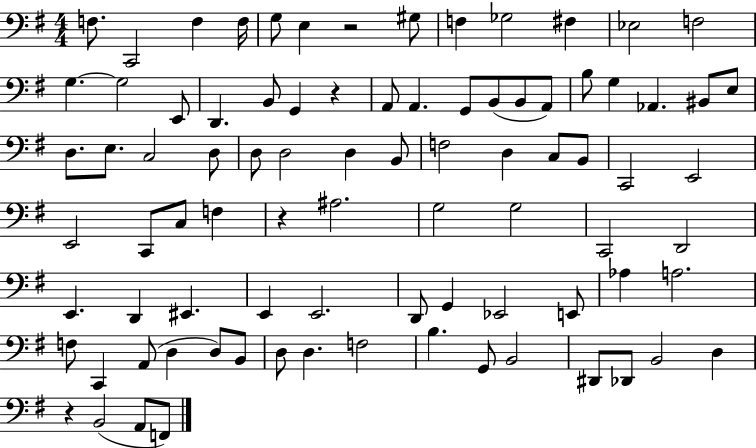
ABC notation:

X:1
T:
M:4/4
L:1/8
K:G clef=bass
=F,3/2 C,,4 =F,2 =F,/2 | G, E,2 z4 ^G, | =F,2 _G,4 ^F,2 | _E,4 =F,4 |
G,3- G,4 E,, | D,,3 B,, G,,2 z2 | A,, A,,3 G,, (B,, B,, A,,) | B, G,2 _A,,3 ^B,, E, |
D,3/2 E,3/2 C,4 D, | D, D,4 D,2 B,, | =F,4 D,2 C, B,, | C,,4 E,,4 |
E,,4 C,, C, =F,2 | z2 ^A,6 | G,4 G,4 | C,,4 D,,4 |
E,,3 D,,2 ^E,,3 | E,,2 E,,6 | D,, G,,2 _E,,4 =E,, | _A,2 =A,6 |
=F, C,,2 (A,, D,2 D,) B,, | D, D,3 =F,4 | B,3 G,, B,,4 | ^D,, _D,, B,,4 =D,2 |
z2 (B,,4 A,, =F,,) |]